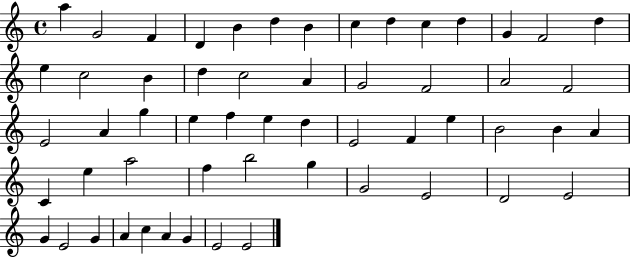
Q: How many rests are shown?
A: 0